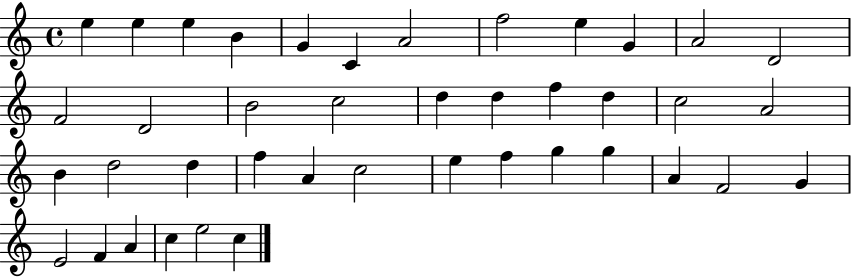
E5/q E5/q E5/q B4/q G4/q C4/q A4/h F5/h E5/q G4/q A4/h D4/h F4/h D4/h B4/h C5/h D5/q D5/q F5/q D5/q C5/h A4/h B4/q D5/h D5/q F5/q A4/q C5/h E5/q F5/q G5/q G5/q A4/q F4/h G4/q E4/h F4/q A4/q C5/q E5/h C5/q